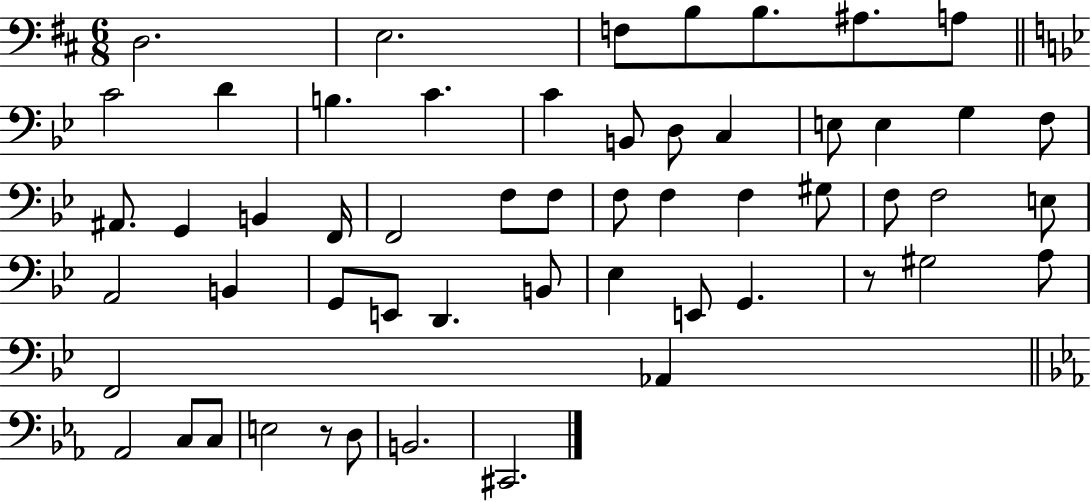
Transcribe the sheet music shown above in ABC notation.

X:1
T:
M:6/8
L:1/8
K:D clef=bass
D,6 | E,6 | =F, B, B,3/2 ^A,3/2 =A, ||
K:Gm clef=bass
C4 D2 | =B,3 C3 | C2 =B,, D, C,2 | =E, =E,2 G,2 F, |
^A,,3/2 G,,2 =B,,2 F,,/2 | F,,4 F, F, | F, F,2 F,2 ^G, | F, F,4 =E, |
A,,4 =B,,2 | G,, =E,, D,,3 =B,, | E,2 =E,, G,,3 | z ^G,4 A, |
F,,4 _A,,2 ||
K:Eb clef=bass
A,,4 C, C, | =E,4 z D, | =B,,6 | ^C,,6 |]